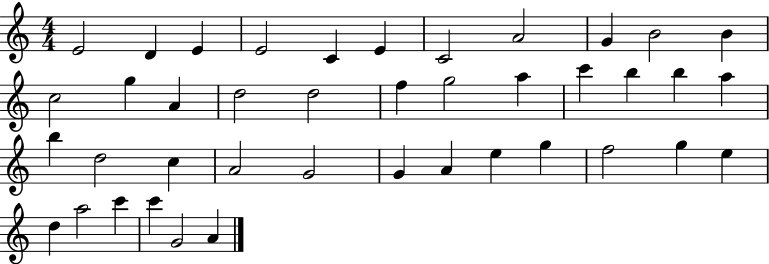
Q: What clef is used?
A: treble